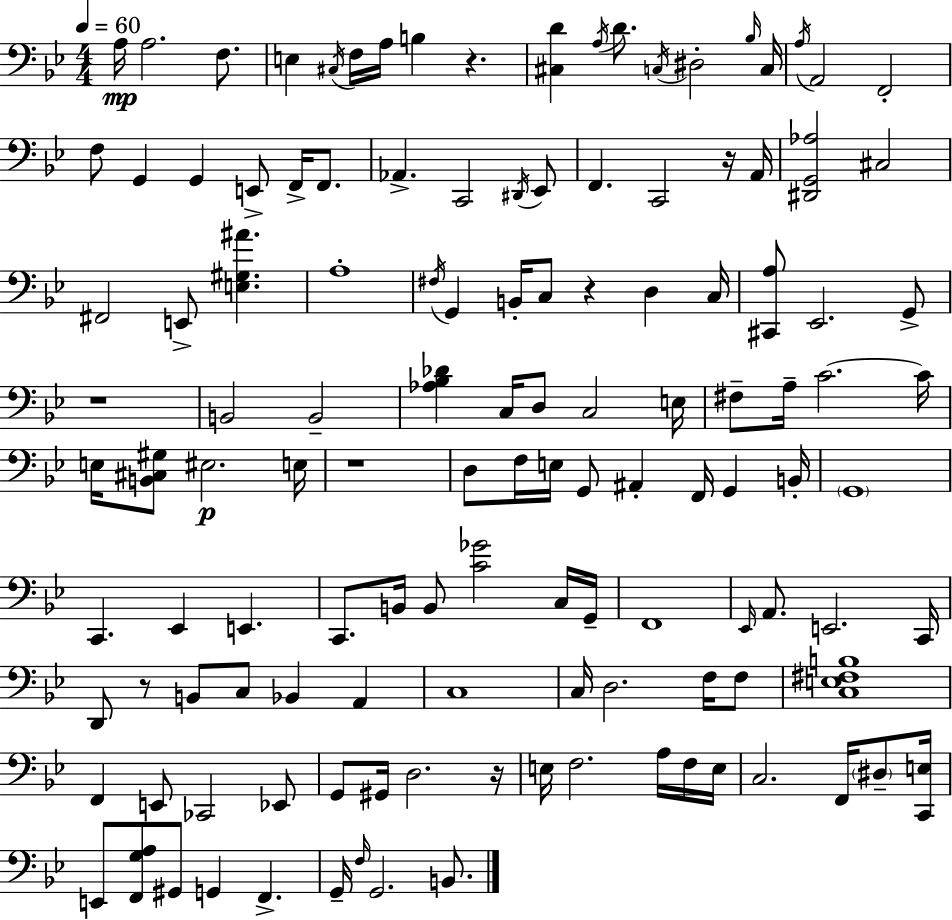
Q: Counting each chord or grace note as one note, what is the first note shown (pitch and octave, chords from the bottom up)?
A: A3